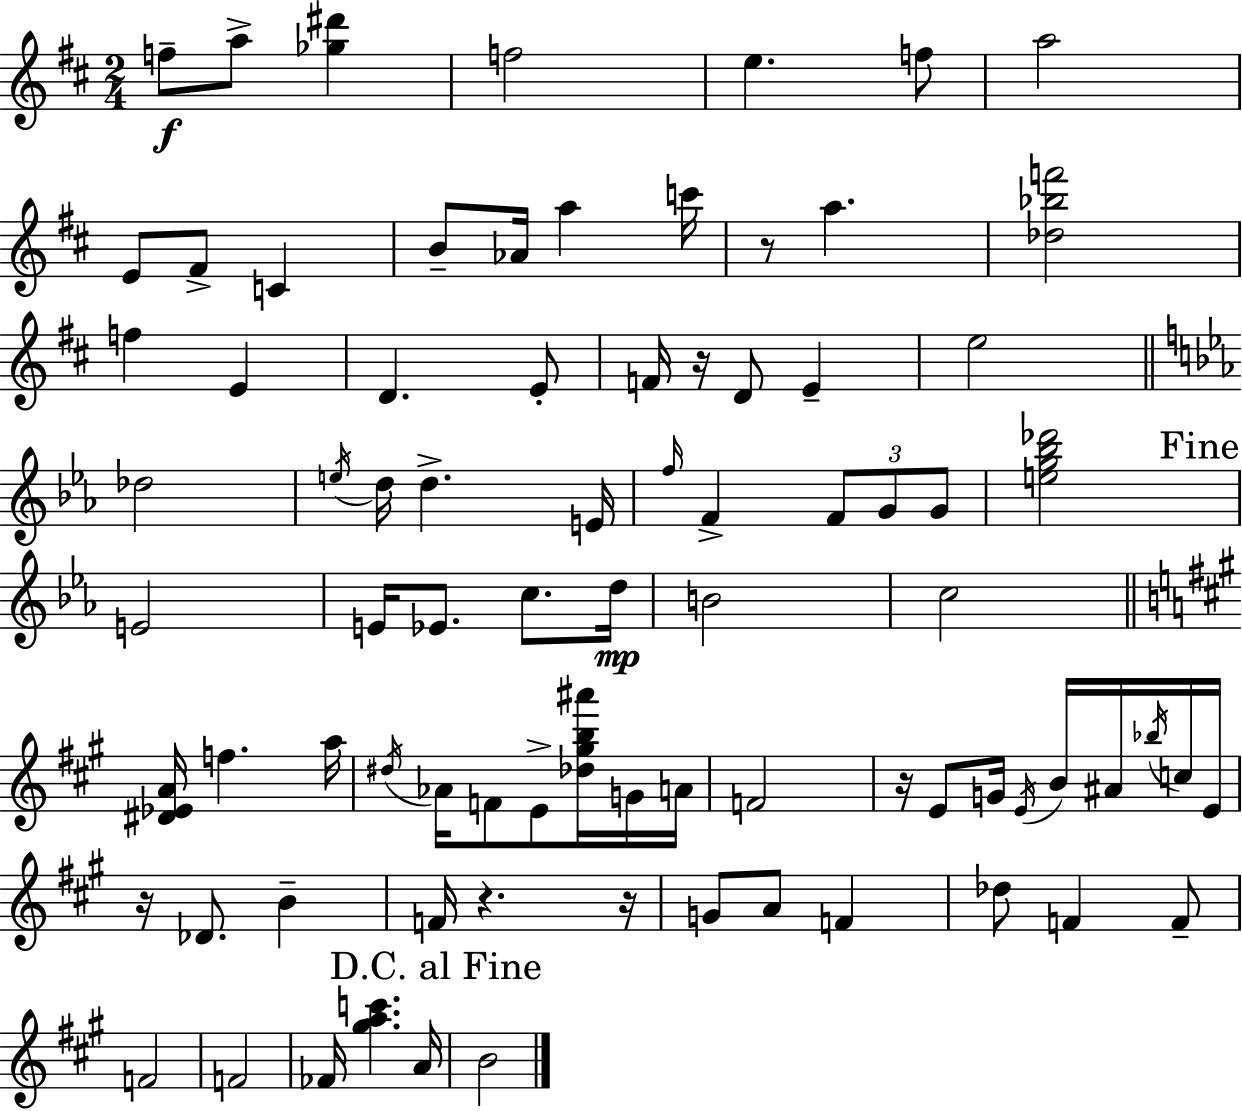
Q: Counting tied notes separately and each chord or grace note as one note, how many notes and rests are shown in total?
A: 82